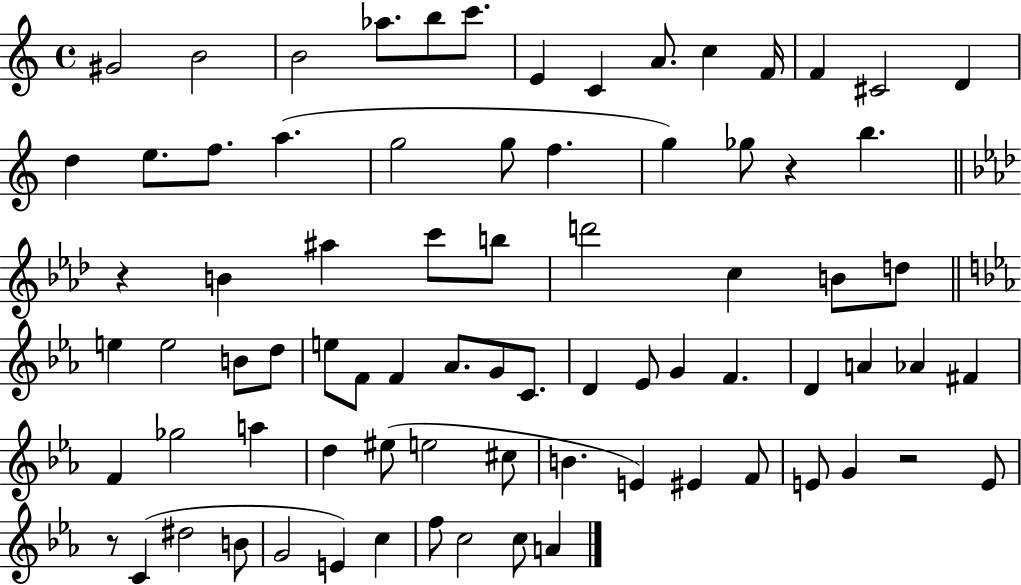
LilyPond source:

{
  \clef treble
  \time 4/4
  \defaultTimeSignature
  \key c \major
  gis'2 b'2 | b'2 aes''8. b''8 c'''8. | e'4 c'4 a'8. c''4 f'16 | f'4 cis'2 d'4 | \break d''4 e''8. f''8. a''4.( | g''2 g''8 f''4. | g''4) ges''8 r4 b''4. | \bar "||" \break \key aes \major r4 b'4 ais''4 c'''8 b''8 | d'''2 c''4 b'8 d''8 | \bar "||" \break \key c \minor e''4 e''2 b'8 d''8 | e''8 f'8 f'4 aes'8. g'8 c'8. | d'4 ees'8 g'4 f'4. | d'4 a'4 aes'4 fis'4 | \break f'4 ges''2 a''4 | d''4 eis''8( e''2 cis''8 | b'4. e'4) eis'4 f'8 | e'8 g'4 r2 e'8 | \break r8 c'4( dis''2 b'8 | g'2 e'4) c''4 | f''8 c''2 c''8 a'4 | \bar "|."
}